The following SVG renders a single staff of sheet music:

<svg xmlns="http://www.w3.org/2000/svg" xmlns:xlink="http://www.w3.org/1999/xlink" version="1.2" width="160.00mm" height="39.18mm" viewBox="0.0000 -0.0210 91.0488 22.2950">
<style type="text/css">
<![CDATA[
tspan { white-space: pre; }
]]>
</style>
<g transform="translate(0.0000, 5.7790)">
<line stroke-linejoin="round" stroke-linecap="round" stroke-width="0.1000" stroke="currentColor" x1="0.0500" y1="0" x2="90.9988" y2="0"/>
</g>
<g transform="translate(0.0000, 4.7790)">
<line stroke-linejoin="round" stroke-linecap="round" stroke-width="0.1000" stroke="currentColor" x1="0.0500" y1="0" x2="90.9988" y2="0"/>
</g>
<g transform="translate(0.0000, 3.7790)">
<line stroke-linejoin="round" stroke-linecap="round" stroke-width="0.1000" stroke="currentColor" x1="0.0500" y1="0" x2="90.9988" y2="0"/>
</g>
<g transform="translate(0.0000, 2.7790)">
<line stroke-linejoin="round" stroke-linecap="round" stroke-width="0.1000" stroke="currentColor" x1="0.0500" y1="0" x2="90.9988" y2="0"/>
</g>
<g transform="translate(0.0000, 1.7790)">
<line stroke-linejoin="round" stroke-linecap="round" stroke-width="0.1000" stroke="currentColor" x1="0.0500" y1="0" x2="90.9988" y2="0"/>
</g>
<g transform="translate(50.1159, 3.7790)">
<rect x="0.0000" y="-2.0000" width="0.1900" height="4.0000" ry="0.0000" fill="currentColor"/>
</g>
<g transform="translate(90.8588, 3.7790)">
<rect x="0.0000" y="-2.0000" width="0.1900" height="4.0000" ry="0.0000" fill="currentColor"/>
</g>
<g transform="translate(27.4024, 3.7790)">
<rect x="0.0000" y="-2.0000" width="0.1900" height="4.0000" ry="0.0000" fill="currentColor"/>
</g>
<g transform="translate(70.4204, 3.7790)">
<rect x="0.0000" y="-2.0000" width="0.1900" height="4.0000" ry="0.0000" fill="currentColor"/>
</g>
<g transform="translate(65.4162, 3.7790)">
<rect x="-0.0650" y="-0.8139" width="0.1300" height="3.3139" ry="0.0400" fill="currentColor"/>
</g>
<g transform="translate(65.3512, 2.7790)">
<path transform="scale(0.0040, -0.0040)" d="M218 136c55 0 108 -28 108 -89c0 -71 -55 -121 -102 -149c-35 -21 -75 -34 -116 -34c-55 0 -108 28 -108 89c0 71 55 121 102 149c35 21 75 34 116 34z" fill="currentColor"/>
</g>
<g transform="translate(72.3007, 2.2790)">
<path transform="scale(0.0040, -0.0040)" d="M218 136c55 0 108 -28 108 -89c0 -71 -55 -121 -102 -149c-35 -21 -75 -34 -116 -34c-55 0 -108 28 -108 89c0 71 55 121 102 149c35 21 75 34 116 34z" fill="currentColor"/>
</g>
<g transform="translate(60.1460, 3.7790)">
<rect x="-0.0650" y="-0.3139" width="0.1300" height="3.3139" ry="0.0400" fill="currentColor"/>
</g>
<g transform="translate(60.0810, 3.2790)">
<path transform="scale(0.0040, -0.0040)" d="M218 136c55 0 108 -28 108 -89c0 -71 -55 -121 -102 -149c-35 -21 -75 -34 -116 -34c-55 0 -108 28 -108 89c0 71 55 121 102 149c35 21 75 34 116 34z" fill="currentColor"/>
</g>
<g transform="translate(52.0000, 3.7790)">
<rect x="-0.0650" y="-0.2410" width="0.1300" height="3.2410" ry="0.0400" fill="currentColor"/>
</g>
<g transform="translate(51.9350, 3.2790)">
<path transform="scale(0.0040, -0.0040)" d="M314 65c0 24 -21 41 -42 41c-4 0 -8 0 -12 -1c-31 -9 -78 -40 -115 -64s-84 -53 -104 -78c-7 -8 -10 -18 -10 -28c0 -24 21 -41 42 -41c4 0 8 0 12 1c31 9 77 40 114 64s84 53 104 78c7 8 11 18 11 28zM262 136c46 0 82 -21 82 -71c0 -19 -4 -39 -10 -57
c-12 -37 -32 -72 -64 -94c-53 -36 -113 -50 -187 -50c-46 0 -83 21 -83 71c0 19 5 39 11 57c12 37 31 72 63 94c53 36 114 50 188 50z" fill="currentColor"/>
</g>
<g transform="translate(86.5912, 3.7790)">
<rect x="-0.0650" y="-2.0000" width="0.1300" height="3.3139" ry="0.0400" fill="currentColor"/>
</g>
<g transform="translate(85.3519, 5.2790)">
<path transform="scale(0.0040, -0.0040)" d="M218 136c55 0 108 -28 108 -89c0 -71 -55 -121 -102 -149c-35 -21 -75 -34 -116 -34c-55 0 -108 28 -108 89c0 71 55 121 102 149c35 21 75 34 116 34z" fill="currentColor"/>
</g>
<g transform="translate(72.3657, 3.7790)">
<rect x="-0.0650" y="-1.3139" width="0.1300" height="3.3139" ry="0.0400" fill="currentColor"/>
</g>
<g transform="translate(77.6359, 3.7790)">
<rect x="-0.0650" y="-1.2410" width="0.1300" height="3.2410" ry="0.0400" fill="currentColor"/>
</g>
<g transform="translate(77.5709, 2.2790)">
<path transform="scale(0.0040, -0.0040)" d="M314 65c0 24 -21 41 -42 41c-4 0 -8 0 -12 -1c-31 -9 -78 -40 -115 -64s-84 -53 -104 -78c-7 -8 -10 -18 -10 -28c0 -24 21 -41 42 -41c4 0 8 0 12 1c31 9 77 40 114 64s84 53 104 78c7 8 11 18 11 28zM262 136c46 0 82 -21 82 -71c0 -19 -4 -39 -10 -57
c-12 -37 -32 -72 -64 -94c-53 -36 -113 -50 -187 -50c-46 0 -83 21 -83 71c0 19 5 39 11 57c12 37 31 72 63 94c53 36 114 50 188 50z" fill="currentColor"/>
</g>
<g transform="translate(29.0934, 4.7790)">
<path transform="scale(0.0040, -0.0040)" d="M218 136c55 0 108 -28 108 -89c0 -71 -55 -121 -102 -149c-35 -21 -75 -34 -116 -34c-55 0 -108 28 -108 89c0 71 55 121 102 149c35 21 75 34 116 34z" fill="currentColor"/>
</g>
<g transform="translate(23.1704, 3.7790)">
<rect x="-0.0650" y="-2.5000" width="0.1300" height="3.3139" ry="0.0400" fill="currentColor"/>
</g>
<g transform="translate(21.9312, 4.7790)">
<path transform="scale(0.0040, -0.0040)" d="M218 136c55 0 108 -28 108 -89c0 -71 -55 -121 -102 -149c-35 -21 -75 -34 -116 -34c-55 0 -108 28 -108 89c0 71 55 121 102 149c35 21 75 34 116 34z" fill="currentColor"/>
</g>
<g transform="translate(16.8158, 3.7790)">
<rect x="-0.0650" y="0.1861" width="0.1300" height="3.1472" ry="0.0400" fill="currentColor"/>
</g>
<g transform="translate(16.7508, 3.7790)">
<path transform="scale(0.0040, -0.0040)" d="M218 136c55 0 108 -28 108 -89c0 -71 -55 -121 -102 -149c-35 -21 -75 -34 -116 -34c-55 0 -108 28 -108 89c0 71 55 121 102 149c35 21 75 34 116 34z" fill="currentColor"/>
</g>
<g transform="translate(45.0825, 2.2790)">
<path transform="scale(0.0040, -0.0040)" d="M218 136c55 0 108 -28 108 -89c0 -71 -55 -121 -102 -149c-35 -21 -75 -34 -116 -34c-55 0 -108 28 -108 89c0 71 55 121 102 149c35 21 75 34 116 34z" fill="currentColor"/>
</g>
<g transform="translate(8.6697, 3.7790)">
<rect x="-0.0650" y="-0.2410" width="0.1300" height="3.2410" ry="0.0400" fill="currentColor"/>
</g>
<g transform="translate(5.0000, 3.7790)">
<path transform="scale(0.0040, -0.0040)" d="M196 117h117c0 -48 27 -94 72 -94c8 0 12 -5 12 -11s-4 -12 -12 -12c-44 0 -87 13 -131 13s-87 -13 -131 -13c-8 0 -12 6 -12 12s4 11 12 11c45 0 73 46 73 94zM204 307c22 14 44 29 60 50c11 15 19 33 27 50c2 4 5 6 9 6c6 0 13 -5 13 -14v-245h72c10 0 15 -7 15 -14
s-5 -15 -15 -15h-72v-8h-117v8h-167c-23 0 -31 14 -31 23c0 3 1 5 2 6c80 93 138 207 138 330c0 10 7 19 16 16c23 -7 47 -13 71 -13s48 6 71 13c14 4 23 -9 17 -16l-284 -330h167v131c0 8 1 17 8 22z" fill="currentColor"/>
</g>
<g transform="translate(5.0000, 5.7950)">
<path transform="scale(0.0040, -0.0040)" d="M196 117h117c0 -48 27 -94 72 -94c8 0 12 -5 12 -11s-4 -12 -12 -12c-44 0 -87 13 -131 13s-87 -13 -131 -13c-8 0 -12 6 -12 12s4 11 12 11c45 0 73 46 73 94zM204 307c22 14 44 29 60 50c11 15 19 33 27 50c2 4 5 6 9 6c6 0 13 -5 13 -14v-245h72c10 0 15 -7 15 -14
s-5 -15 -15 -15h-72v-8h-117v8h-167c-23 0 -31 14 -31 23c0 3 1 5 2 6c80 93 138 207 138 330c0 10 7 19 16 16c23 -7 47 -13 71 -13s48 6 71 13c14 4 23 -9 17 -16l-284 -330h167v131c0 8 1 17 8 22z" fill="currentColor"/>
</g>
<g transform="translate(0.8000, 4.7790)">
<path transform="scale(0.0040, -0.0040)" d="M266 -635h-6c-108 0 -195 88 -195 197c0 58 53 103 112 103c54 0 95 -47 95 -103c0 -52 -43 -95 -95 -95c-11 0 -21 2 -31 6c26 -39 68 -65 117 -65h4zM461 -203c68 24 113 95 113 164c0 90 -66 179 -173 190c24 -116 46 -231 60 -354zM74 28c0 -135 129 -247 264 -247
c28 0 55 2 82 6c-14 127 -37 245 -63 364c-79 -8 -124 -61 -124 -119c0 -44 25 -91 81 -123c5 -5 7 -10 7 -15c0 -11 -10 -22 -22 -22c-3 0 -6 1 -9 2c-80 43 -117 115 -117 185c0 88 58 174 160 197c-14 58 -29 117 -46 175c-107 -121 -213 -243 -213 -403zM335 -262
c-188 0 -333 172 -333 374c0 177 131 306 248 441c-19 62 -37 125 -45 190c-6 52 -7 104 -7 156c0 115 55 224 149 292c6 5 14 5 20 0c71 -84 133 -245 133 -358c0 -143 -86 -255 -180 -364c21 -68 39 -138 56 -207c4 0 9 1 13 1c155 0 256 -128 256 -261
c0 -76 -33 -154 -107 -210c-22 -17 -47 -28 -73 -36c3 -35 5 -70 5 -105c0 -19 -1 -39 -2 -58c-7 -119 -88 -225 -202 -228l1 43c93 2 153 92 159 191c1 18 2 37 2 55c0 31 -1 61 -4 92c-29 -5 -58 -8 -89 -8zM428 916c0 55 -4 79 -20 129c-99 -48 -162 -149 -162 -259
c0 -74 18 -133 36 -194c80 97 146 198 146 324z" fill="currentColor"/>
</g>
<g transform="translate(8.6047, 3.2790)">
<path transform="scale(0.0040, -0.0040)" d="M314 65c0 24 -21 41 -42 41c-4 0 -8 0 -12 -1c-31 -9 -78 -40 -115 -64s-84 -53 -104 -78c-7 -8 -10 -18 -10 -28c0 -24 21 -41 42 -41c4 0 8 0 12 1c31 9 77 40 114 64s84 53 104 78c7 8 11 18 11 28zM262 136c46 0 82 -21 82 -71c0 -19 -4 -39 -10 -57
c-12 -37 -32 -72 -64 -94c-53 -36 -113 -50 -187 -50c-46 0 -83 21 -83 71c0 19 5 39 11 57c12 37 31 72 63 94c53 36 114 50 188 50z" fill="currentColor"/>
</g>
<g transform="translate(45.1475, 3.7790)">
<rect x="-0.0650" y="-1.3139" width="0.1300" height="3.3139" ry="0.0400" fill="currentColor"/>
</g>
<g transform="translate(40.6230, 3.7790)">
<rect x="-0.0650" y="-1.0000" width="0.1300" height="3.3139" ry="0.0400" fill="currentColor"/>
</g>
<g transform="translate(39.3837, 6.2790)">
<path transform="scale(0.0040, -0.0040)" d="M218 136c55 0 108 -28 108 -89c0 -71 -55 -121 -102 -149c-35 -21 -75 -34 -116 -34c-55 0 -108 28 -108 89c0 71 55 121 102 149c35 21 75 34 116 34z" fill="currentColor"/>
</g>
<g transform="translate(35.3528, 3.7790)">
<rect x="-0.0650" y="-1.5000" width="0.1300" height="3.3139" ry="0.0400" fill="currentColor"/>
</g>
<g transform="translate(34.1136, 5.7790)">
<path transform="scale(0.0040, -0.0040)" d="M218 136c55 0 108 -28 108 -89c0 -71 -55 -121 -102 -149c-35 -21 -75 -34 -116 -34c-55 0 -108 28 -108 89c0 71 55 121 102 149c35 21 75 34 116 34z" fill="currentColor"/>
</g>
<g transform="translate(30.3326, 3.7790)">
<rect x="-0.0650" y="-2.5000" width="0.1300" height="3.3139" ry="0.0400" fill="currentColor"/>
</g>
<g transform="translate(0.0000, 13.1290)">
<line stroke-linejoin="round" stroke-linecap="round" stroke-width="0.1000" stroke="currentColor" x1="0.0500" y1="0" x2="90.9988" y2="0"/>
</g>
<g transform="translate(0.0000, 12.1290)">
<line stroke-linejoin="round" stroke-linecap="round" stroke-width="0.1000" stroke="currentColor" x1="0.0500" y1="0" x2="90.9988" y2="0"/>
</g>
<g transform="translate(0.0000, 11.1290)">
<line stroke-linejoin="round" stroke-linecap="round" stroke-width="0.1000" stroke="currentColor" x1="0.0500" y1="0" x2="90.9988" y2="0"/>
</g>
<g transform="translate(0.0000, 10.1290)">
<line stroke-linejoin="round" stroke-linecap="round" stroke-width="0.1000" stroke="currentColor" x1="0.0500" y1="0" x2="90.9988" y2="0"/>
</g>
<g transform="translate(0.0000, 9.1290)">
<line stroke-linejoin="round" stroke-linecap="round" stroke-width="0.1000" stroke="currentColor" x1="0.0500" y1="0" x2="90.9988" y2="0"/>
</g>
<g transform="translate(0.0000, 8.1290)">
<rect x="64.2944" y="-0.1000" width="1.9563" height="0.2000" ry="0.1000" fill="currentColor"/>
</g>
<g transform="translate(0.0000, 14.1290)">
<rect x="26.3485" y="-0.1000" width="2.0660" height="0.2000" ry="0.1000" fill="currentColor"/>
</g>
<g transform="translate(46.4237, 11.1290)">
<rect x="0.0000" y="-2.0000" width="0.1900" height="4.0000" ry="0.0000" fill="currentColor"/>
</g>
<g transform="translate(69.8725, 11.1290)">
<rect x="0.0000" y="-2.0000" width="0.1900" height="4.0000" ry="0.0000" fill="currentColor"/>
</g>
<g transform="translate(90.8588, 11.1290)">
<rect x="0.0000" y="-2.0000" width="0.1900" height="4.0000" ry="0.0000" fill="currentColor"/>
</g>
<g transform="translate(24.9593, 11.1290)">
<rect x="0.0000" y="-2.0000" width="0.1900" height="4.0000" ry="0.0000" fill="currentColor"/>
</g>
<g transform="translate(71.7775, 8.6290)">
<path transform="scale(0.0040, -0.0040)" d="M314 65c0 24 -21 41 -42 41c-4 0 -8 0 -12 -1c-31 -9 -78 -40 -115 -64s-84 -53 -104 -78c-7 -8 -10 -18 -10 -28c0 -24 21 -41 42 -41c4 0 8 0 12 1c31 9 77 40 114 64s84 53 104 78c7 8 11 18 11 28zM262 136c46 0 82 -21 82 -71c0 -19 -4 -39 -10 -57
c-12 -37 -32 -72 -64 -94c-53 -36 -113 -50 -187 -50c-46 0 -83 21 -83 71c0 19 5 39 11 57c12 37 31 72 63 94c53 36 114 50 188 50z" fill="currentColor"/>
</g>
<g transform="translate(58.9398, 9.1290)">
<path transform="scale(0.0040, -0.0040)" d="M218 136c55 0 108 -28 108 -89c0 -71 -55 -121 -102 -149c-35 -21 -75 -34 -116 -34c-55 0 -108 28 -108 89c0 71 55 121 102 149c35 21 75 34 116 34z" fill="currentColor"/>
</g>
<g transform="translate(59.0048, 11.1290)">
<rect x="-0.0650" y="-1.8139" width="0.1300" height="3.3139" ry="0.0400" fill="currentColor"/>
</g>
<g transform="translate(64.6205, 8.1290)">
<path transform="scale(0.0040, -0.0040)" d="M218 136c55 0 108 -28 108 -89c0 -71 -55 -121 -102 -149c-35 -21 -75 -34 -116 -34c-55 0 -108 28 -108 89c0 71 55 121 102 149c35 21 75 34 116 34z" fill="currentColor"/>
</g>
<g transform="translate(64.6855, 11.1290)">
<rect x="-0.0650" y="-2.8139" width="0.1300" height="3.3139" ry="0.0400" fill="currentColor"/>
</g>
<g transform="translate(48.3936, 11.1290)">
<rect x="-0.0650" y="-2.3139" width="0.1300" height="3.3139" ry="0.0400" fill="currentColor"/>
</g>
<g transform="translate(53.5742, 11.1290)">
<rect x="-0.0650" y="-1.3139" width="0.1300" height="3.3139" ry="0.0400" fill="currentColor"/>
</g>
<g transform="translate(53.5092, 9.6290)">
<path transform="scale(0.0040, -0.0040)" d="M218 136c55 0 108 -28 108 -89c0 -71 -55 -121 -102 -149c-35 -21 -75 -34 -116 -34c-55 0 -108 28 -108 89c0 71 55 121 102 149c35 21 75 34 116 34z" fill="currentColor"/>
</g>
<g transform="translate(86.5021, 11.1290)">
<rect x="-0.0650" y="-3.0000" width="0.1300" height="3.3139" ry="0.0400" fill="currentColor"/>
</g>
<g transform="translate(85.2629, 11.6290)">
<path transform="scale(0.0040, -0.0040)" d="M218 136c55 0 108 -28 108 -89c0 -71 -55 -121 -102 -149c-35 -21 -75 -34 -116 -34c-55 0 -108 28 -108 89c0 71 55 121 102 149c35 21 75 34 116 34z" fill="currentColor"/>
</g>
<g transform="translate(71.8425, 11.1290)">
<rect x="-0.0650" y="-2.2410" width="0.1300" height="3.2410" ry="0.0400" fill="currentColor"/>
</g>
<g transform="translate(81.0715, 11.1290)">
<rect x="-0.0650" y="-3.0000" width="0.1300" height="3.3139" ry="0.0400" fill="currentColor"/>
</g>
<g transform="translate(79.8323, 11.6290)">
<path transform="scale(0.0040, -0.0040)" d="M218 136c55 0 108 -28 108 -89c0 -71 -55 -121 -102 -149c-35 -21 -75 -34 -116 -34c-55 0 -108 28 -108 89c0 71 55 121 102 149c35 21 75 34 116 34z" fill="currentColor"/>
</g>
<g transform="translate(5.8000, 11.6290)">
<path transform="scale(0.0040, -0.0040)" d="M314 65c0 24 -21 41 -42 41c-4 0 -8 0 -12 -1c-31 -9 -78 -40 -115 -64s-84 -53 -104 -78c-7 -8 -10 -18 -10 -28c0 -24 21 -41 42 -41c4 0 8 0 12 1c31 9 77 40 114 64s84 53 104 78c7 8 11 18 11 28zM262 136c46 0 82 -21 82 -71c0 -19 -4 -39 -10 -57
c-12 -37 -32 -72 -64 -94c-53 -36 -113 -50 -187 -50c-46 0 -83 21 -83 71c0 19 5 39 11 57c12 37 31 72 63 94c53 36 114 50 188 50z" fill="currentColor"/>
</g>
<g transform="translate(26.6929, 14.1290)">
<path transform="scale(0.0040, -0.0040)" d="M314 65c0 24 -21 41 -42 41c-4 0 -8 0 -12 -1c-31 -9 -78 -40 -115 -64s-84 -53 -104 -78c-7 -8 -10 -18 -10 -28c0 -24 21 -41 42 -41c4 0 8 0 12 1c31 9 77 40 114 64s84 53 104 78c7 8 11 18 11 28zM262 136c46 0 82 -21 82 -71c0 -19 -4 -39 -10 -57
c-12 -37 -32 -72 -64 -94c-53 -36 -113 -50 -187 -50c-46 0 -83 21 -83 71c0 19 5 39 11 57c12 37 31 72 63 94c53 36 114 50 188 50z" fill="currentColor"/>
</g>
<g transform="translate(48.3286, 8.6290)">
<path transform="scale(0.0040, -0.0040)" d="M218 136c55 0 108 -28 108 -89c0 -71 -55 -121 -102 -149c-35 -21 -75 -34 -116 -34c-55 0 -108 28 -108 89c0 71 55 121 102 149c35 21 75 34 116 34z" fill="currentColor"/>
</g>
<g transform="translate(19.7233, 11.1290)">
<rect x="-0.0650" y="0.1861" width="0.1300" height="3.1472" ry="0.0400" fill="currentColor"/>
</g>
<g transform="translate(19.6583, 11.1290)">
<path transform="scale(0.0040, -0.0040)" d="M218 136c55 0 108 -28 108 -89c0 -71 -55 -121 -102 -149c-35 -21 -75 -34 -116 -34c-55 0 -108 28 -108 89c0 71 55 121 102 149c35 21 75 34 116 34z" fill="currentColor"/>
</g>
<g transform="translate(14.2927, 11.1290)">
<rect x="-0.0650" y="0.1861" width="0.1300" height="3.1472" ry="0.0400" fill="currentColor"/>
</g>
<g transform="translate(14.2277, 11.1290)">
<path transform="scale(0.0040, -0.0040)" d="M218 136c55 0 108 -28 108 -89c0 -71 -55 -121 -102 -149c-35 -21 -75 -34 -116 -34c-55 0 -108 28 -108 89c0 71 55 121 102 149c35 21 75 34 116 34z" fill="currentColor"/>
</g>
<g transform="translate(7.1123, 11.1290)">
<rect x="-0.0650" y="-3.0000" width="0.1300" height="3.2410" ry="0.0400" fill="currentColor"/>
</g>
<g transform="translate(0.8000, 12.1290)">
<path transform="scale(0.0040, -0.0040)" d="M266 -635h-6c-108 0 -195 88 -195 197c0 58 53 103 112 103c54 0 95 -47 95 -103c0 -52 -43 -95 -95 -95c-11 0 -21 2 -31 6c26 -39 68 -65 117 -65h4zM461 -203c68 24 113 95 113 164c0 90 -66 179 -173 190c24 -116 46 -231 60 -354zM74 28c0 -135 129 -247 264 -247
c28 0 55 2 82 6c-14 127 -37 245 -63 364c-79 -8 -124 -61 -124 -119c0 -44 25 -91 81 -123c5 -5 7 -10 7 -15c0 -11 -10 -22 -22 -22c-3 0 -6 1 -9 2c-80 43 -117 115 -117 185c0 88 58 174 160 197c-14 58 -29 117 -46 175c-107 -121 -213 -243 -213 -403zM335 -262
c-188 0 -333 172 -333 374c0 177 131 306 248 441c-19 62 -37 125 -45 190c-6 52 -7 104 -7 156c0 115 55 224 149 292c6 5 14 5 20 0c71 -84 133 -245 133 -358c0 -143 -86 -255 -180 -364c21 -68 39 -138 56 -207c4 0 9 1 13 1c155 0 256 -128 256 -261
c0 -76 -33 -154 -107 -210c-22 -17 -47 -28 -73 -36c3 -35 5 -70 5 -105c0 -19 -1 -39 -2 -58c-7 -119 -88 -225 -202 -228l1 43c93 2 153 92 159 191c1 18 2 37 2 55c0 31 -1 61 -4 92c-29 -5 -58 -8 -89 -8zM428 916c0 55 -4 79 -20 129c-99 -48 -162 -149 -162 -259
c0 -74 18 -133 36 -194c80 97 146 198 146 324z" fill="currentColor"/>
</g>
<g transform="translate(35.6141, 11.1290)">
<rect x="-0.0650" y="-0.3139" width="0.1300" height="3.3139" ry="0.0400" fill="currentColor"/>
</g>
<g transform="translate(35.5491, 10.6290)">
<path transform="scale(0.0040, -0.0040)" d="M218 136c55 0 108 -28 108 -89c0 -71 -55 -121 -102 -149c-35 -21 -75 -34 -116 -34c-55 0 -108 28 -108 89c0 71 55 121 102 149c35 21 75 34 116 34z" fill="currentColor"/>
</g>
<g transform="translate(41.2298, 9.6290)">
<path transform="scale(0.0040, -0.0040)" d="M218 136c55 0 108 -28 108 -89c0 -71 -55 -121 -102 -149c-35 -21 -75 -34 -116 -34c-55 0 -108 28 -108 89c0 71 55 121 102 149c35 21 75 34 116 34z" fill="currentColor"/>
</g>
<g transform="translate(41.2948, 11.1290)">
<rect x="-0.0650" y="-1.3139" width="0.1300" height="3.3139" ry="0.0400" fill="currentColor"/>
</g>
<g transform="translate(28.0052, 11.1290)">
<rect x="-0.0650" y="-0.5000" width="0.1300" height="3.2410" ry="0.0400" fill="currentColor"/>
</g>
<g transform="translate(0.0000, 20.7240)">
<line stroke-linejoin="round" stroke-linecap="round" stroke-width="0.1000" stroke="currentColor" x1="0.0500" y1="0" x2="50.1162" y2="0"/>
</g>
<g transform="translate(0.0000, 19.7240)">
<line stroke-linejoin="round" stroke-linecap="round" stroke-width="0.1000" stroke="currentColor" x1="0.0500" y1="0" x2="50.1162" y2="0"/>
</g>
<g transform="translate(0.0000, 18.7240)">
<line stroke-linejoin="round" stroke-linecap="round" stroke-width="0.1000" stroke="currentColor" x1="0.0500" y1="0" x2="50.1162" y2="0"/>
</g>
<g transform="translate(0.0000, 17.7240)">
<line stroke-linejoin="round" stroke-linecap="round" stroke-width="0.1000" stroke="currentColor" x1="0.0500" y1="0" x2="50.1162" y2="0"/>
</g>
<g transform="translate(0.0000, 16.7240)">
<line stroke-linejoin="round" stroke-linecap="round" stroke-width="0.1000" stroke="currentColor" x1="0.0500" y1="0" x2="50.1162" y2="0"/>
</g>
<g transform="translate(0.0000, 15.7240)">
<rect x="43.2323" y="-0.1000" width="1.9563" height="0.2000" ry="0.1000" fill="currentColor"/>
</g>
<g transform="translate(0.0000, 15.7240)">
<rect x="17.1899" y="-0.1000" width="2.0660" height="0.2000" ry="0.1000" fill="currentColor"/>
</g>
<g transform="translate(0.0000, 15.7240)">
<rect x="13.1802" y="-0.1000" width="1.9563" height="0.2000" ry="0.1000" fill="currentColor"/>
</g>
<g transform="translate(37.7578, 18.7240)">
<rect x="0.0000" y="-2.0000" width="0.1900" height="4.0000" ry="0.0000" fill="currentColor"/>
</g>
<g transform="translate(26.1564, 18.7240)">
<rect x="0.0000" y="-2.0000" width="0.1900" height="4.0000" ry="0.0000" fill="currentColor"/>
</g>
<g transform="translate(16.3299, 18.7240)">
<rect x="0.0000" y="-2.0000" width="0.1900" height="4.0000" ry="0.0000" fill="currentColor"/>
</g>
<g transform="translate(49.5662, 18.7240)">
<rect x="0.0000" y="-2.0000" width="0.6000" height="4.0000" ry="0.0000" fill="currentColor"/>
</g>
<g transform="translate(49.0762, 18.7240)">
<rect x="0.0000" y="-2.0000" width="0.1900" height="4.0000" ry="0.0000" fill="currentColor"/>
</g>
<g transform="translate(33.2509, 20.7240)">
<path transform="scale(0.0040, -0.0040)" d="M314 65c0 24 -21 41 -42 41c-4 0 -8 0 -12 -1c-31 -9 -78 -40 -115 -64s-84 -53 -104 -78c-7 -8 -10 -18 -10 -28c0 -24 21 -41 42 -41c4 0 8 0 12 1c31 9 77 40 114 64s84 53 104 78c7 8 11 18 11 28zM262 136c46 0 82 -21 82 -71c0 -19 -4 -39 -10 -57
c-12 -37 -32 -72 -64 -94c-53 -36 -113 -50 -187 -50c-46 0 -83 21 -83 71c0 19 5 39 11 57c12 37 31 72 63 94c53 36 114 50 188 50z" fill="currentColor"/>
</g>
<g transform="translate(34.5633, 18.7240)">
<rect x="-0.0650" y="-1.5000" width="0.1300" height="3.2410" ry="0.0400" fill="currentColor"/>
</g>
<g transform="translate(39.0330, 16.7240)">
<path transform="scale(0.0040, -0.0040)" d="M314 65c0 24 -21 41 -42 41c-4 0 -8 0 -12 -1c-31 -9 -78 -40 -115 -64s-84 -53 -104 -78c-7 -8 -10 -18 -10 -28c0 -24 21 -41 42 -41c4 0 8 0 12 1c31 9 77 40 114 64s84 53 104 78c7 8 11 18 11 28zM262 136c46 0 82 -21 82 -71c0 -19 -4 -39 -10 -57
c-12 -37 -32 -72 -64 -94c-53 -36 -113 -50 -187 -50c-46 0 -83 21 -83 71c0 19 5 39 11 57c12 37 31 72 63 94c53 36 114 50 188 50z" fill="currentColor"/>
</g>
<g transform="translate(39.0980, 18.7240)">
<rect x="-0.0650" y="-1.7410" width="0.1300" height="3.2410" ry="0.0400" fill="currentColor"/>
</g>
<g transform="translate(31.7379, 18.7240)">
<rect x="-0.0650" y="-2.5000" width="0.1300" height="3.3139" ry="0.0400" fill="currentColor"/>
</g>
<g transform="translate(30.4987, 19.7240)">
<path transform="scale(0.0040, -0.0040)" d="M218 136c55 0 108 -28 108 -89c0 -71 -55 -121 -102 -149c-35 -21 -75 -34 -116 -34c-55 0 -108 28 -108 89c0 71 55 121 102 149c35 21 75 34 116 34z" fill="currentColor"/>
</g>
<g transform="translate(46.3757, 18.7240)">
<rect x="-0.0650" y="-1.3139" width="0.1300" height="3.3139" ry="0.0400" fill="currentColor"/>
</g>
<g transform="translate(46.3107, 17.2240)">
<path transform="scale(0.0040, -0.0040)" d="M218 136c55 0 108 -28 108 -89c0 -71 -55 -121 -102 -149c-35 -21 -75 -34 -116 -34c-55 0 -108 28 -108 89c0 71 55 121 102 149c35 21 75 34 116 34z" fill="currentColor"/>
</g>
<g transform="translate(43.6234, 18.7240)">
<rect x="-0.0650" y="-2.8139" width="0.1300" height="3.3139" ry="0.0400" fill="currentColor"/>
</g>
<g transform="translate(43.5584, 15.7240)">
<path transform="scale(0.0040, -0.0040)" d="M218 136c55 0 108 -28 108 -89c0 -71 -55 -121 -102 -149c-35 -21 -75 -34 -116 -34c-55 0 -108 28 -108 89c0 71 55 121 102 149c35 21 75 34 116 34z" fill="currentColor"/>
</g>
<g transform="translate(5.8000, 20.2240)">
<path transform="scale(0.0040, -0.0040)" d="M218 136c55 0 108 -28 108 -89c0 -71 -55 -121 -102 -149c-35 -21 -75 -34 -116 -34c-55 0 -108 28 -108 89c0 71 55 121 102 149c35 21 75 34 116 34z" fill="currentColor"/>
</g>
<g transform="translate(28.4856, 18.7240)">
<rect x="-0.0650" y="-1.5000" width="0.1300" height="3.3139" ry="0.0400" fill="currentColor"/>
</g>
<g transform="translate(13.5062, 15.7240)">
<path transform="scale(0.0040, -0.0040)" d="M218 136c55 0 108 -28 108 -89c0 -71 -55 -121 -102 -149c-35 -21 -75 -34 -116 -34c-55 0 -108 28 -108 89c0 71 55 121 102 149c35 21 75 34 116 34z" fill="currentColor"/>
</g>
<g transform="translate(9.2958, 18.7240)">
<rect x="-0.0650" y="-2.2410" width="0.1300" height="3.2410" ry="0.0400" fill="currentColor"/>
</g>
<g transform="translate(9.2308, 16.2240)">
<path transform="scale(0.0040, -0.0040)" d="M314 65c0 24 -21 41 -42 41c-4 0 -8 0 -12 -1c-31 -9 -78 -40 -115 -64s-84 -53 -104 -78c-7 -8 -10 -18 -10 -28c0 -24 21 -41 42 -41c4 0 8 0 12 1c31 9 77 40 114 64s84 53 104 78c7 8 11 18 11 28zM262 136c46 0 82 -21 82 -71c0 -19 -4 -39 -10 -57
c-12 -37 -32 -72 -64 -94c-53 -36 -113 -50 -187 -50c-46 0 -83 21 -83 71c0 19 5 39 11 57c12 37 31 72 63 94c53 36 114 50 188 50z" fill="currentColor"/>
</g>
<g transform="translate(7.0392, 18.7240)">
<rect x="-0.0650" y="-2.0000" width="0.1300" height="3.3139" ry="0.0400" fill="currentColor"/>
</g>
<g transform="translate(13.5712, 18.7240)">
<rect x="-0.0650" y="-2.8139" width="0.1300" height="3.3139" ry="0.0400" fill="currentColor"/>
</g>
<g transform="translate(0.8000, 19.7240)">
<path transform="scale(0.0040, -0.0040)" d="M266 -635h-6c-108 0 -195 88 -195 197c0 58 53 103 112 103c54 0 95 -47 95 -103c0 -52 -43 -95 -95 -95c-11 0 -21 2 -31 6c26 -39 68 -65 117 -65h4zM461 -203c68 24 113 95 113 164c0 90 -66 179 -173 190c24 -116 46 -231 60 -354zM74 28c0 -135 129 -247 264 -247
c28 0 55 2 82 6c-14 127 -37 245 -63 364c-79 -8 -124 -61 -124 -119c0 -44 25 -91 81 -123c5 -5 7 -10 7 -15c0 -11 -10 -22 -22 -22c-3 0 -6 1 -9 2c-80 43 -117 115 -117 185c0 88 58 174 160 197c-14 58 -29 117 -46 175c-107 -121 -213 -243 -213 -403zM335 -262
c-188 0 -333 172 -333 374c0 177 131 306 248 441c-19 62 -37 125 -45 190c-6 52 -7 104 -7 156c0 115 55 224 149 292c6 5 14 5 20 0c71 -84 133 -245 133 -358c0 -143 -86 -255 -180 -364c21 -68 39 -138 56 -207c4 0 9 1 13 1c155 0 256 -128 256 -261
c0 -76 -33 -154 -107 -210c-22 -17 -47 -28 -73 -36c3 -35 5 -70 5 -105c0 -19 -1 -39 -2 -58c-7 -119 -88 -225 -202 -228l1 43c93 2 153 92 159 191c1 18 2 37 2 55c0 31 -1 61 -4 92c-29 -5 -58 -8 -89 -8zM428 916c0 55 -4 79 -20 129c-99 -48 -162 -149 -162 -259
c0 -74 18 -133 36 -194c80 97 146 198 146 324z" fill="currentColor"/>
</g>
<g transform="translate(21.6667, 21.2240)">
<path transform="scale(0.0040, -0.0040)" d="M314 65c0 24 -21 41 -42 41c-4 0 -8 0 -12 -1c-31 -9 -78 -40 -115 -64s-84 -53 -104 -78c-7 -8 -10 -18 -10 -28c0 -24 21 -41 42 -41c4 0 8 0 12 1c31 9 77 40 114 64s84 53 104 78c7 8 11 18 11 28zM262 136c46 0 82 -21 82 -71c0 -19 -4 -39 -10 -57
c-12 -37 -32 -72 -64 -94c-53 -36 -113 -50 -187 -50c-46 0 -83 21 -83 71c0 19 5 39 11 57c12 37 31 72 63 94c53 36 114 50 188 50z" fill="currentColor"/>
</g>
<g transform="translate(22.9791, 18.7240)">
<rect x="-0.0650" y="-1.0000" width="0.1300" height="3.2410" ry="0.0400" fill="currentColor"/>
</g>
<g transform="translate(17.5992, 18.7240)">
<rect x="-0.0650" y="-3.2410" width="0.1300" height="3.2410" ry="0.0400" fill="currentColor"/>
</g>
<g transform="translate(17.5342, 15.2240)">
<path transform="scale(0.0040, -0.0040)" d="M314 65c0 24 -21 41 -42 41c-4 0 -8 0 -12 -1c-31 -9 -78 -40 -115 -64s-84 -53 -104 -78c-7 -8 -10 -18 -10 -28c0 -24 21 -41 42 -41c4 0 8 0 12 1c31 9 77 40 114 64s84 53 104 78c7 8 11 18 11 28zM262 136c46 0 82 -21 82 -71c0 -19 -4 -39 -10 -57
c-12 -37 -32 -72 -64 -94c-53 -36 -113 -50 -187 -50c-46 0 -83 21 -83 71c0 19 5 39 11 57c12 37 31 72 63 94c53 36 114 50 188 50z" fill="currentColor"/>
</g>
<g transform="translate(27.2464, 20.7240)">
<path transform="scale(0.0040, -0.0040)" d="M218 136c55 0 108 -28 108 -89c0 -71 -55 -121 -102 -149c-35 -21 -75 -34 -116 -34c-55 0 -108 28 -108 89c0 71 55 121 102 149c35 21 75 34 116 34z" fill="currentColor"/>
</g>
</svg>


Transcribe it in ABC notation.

X:1
T:
M:4/4
L:1/8
K:C
c4 B2 G2 | G2 E2 D2 e2 | c4 c2 d2 | e2 e4 F2 |
A4 B2 B2 | C4 c2 e2 | g2 e2 f2 a2 | g4 A2 A2 |
F2 g4 a2 | b4 D4 | E2 G2 E4 | f4 a2 e2 |]